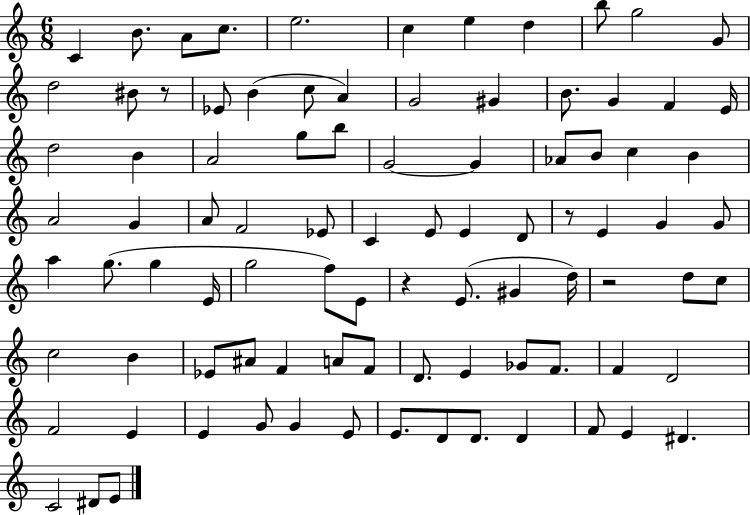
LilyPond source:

{
  \clef treble
  \numericTimeSignature
  \time 6/8
  \key c \major
  c'4 b'8. a'8 c''8. | e''2. | c''4 e''4 d''4 | b''8 g''2 g'8 | \break d''2 bis'8 r8 | ees'8 b'4( c''8 a'4) | g'2 gis'4 | b'8. g'4 f'4 e'16 | \break d''2 b'4 | a'2 g''8 b''8 | g'2~ g'4 | aes'8 b'8 c''4 b'4 | \break a'2 g'4 | a'8 f'2 ees'8 | c'4 e'8 e'4 d'8 | r8 e'4 g'4 g'8 | \break a''4 g''8.( g''4 e'16 | g''2 f''8) e'8 | r4 e'8.( gis'4 d''16) | r2 d''8 c''8 | \break c''2 b'4 | ees'8 ais'8 f'4 a'8 f'8 | d'8. e'4 ges'8 f'8. | f'4 d'2 | \break f'2 e'4 | e'4 g'8 g'4 e'8 | e'8. d'8 d'8. d'4 | f'8 e'4 dis'4. | \break c'2 dis'8 e'8 | \bar "|."
}